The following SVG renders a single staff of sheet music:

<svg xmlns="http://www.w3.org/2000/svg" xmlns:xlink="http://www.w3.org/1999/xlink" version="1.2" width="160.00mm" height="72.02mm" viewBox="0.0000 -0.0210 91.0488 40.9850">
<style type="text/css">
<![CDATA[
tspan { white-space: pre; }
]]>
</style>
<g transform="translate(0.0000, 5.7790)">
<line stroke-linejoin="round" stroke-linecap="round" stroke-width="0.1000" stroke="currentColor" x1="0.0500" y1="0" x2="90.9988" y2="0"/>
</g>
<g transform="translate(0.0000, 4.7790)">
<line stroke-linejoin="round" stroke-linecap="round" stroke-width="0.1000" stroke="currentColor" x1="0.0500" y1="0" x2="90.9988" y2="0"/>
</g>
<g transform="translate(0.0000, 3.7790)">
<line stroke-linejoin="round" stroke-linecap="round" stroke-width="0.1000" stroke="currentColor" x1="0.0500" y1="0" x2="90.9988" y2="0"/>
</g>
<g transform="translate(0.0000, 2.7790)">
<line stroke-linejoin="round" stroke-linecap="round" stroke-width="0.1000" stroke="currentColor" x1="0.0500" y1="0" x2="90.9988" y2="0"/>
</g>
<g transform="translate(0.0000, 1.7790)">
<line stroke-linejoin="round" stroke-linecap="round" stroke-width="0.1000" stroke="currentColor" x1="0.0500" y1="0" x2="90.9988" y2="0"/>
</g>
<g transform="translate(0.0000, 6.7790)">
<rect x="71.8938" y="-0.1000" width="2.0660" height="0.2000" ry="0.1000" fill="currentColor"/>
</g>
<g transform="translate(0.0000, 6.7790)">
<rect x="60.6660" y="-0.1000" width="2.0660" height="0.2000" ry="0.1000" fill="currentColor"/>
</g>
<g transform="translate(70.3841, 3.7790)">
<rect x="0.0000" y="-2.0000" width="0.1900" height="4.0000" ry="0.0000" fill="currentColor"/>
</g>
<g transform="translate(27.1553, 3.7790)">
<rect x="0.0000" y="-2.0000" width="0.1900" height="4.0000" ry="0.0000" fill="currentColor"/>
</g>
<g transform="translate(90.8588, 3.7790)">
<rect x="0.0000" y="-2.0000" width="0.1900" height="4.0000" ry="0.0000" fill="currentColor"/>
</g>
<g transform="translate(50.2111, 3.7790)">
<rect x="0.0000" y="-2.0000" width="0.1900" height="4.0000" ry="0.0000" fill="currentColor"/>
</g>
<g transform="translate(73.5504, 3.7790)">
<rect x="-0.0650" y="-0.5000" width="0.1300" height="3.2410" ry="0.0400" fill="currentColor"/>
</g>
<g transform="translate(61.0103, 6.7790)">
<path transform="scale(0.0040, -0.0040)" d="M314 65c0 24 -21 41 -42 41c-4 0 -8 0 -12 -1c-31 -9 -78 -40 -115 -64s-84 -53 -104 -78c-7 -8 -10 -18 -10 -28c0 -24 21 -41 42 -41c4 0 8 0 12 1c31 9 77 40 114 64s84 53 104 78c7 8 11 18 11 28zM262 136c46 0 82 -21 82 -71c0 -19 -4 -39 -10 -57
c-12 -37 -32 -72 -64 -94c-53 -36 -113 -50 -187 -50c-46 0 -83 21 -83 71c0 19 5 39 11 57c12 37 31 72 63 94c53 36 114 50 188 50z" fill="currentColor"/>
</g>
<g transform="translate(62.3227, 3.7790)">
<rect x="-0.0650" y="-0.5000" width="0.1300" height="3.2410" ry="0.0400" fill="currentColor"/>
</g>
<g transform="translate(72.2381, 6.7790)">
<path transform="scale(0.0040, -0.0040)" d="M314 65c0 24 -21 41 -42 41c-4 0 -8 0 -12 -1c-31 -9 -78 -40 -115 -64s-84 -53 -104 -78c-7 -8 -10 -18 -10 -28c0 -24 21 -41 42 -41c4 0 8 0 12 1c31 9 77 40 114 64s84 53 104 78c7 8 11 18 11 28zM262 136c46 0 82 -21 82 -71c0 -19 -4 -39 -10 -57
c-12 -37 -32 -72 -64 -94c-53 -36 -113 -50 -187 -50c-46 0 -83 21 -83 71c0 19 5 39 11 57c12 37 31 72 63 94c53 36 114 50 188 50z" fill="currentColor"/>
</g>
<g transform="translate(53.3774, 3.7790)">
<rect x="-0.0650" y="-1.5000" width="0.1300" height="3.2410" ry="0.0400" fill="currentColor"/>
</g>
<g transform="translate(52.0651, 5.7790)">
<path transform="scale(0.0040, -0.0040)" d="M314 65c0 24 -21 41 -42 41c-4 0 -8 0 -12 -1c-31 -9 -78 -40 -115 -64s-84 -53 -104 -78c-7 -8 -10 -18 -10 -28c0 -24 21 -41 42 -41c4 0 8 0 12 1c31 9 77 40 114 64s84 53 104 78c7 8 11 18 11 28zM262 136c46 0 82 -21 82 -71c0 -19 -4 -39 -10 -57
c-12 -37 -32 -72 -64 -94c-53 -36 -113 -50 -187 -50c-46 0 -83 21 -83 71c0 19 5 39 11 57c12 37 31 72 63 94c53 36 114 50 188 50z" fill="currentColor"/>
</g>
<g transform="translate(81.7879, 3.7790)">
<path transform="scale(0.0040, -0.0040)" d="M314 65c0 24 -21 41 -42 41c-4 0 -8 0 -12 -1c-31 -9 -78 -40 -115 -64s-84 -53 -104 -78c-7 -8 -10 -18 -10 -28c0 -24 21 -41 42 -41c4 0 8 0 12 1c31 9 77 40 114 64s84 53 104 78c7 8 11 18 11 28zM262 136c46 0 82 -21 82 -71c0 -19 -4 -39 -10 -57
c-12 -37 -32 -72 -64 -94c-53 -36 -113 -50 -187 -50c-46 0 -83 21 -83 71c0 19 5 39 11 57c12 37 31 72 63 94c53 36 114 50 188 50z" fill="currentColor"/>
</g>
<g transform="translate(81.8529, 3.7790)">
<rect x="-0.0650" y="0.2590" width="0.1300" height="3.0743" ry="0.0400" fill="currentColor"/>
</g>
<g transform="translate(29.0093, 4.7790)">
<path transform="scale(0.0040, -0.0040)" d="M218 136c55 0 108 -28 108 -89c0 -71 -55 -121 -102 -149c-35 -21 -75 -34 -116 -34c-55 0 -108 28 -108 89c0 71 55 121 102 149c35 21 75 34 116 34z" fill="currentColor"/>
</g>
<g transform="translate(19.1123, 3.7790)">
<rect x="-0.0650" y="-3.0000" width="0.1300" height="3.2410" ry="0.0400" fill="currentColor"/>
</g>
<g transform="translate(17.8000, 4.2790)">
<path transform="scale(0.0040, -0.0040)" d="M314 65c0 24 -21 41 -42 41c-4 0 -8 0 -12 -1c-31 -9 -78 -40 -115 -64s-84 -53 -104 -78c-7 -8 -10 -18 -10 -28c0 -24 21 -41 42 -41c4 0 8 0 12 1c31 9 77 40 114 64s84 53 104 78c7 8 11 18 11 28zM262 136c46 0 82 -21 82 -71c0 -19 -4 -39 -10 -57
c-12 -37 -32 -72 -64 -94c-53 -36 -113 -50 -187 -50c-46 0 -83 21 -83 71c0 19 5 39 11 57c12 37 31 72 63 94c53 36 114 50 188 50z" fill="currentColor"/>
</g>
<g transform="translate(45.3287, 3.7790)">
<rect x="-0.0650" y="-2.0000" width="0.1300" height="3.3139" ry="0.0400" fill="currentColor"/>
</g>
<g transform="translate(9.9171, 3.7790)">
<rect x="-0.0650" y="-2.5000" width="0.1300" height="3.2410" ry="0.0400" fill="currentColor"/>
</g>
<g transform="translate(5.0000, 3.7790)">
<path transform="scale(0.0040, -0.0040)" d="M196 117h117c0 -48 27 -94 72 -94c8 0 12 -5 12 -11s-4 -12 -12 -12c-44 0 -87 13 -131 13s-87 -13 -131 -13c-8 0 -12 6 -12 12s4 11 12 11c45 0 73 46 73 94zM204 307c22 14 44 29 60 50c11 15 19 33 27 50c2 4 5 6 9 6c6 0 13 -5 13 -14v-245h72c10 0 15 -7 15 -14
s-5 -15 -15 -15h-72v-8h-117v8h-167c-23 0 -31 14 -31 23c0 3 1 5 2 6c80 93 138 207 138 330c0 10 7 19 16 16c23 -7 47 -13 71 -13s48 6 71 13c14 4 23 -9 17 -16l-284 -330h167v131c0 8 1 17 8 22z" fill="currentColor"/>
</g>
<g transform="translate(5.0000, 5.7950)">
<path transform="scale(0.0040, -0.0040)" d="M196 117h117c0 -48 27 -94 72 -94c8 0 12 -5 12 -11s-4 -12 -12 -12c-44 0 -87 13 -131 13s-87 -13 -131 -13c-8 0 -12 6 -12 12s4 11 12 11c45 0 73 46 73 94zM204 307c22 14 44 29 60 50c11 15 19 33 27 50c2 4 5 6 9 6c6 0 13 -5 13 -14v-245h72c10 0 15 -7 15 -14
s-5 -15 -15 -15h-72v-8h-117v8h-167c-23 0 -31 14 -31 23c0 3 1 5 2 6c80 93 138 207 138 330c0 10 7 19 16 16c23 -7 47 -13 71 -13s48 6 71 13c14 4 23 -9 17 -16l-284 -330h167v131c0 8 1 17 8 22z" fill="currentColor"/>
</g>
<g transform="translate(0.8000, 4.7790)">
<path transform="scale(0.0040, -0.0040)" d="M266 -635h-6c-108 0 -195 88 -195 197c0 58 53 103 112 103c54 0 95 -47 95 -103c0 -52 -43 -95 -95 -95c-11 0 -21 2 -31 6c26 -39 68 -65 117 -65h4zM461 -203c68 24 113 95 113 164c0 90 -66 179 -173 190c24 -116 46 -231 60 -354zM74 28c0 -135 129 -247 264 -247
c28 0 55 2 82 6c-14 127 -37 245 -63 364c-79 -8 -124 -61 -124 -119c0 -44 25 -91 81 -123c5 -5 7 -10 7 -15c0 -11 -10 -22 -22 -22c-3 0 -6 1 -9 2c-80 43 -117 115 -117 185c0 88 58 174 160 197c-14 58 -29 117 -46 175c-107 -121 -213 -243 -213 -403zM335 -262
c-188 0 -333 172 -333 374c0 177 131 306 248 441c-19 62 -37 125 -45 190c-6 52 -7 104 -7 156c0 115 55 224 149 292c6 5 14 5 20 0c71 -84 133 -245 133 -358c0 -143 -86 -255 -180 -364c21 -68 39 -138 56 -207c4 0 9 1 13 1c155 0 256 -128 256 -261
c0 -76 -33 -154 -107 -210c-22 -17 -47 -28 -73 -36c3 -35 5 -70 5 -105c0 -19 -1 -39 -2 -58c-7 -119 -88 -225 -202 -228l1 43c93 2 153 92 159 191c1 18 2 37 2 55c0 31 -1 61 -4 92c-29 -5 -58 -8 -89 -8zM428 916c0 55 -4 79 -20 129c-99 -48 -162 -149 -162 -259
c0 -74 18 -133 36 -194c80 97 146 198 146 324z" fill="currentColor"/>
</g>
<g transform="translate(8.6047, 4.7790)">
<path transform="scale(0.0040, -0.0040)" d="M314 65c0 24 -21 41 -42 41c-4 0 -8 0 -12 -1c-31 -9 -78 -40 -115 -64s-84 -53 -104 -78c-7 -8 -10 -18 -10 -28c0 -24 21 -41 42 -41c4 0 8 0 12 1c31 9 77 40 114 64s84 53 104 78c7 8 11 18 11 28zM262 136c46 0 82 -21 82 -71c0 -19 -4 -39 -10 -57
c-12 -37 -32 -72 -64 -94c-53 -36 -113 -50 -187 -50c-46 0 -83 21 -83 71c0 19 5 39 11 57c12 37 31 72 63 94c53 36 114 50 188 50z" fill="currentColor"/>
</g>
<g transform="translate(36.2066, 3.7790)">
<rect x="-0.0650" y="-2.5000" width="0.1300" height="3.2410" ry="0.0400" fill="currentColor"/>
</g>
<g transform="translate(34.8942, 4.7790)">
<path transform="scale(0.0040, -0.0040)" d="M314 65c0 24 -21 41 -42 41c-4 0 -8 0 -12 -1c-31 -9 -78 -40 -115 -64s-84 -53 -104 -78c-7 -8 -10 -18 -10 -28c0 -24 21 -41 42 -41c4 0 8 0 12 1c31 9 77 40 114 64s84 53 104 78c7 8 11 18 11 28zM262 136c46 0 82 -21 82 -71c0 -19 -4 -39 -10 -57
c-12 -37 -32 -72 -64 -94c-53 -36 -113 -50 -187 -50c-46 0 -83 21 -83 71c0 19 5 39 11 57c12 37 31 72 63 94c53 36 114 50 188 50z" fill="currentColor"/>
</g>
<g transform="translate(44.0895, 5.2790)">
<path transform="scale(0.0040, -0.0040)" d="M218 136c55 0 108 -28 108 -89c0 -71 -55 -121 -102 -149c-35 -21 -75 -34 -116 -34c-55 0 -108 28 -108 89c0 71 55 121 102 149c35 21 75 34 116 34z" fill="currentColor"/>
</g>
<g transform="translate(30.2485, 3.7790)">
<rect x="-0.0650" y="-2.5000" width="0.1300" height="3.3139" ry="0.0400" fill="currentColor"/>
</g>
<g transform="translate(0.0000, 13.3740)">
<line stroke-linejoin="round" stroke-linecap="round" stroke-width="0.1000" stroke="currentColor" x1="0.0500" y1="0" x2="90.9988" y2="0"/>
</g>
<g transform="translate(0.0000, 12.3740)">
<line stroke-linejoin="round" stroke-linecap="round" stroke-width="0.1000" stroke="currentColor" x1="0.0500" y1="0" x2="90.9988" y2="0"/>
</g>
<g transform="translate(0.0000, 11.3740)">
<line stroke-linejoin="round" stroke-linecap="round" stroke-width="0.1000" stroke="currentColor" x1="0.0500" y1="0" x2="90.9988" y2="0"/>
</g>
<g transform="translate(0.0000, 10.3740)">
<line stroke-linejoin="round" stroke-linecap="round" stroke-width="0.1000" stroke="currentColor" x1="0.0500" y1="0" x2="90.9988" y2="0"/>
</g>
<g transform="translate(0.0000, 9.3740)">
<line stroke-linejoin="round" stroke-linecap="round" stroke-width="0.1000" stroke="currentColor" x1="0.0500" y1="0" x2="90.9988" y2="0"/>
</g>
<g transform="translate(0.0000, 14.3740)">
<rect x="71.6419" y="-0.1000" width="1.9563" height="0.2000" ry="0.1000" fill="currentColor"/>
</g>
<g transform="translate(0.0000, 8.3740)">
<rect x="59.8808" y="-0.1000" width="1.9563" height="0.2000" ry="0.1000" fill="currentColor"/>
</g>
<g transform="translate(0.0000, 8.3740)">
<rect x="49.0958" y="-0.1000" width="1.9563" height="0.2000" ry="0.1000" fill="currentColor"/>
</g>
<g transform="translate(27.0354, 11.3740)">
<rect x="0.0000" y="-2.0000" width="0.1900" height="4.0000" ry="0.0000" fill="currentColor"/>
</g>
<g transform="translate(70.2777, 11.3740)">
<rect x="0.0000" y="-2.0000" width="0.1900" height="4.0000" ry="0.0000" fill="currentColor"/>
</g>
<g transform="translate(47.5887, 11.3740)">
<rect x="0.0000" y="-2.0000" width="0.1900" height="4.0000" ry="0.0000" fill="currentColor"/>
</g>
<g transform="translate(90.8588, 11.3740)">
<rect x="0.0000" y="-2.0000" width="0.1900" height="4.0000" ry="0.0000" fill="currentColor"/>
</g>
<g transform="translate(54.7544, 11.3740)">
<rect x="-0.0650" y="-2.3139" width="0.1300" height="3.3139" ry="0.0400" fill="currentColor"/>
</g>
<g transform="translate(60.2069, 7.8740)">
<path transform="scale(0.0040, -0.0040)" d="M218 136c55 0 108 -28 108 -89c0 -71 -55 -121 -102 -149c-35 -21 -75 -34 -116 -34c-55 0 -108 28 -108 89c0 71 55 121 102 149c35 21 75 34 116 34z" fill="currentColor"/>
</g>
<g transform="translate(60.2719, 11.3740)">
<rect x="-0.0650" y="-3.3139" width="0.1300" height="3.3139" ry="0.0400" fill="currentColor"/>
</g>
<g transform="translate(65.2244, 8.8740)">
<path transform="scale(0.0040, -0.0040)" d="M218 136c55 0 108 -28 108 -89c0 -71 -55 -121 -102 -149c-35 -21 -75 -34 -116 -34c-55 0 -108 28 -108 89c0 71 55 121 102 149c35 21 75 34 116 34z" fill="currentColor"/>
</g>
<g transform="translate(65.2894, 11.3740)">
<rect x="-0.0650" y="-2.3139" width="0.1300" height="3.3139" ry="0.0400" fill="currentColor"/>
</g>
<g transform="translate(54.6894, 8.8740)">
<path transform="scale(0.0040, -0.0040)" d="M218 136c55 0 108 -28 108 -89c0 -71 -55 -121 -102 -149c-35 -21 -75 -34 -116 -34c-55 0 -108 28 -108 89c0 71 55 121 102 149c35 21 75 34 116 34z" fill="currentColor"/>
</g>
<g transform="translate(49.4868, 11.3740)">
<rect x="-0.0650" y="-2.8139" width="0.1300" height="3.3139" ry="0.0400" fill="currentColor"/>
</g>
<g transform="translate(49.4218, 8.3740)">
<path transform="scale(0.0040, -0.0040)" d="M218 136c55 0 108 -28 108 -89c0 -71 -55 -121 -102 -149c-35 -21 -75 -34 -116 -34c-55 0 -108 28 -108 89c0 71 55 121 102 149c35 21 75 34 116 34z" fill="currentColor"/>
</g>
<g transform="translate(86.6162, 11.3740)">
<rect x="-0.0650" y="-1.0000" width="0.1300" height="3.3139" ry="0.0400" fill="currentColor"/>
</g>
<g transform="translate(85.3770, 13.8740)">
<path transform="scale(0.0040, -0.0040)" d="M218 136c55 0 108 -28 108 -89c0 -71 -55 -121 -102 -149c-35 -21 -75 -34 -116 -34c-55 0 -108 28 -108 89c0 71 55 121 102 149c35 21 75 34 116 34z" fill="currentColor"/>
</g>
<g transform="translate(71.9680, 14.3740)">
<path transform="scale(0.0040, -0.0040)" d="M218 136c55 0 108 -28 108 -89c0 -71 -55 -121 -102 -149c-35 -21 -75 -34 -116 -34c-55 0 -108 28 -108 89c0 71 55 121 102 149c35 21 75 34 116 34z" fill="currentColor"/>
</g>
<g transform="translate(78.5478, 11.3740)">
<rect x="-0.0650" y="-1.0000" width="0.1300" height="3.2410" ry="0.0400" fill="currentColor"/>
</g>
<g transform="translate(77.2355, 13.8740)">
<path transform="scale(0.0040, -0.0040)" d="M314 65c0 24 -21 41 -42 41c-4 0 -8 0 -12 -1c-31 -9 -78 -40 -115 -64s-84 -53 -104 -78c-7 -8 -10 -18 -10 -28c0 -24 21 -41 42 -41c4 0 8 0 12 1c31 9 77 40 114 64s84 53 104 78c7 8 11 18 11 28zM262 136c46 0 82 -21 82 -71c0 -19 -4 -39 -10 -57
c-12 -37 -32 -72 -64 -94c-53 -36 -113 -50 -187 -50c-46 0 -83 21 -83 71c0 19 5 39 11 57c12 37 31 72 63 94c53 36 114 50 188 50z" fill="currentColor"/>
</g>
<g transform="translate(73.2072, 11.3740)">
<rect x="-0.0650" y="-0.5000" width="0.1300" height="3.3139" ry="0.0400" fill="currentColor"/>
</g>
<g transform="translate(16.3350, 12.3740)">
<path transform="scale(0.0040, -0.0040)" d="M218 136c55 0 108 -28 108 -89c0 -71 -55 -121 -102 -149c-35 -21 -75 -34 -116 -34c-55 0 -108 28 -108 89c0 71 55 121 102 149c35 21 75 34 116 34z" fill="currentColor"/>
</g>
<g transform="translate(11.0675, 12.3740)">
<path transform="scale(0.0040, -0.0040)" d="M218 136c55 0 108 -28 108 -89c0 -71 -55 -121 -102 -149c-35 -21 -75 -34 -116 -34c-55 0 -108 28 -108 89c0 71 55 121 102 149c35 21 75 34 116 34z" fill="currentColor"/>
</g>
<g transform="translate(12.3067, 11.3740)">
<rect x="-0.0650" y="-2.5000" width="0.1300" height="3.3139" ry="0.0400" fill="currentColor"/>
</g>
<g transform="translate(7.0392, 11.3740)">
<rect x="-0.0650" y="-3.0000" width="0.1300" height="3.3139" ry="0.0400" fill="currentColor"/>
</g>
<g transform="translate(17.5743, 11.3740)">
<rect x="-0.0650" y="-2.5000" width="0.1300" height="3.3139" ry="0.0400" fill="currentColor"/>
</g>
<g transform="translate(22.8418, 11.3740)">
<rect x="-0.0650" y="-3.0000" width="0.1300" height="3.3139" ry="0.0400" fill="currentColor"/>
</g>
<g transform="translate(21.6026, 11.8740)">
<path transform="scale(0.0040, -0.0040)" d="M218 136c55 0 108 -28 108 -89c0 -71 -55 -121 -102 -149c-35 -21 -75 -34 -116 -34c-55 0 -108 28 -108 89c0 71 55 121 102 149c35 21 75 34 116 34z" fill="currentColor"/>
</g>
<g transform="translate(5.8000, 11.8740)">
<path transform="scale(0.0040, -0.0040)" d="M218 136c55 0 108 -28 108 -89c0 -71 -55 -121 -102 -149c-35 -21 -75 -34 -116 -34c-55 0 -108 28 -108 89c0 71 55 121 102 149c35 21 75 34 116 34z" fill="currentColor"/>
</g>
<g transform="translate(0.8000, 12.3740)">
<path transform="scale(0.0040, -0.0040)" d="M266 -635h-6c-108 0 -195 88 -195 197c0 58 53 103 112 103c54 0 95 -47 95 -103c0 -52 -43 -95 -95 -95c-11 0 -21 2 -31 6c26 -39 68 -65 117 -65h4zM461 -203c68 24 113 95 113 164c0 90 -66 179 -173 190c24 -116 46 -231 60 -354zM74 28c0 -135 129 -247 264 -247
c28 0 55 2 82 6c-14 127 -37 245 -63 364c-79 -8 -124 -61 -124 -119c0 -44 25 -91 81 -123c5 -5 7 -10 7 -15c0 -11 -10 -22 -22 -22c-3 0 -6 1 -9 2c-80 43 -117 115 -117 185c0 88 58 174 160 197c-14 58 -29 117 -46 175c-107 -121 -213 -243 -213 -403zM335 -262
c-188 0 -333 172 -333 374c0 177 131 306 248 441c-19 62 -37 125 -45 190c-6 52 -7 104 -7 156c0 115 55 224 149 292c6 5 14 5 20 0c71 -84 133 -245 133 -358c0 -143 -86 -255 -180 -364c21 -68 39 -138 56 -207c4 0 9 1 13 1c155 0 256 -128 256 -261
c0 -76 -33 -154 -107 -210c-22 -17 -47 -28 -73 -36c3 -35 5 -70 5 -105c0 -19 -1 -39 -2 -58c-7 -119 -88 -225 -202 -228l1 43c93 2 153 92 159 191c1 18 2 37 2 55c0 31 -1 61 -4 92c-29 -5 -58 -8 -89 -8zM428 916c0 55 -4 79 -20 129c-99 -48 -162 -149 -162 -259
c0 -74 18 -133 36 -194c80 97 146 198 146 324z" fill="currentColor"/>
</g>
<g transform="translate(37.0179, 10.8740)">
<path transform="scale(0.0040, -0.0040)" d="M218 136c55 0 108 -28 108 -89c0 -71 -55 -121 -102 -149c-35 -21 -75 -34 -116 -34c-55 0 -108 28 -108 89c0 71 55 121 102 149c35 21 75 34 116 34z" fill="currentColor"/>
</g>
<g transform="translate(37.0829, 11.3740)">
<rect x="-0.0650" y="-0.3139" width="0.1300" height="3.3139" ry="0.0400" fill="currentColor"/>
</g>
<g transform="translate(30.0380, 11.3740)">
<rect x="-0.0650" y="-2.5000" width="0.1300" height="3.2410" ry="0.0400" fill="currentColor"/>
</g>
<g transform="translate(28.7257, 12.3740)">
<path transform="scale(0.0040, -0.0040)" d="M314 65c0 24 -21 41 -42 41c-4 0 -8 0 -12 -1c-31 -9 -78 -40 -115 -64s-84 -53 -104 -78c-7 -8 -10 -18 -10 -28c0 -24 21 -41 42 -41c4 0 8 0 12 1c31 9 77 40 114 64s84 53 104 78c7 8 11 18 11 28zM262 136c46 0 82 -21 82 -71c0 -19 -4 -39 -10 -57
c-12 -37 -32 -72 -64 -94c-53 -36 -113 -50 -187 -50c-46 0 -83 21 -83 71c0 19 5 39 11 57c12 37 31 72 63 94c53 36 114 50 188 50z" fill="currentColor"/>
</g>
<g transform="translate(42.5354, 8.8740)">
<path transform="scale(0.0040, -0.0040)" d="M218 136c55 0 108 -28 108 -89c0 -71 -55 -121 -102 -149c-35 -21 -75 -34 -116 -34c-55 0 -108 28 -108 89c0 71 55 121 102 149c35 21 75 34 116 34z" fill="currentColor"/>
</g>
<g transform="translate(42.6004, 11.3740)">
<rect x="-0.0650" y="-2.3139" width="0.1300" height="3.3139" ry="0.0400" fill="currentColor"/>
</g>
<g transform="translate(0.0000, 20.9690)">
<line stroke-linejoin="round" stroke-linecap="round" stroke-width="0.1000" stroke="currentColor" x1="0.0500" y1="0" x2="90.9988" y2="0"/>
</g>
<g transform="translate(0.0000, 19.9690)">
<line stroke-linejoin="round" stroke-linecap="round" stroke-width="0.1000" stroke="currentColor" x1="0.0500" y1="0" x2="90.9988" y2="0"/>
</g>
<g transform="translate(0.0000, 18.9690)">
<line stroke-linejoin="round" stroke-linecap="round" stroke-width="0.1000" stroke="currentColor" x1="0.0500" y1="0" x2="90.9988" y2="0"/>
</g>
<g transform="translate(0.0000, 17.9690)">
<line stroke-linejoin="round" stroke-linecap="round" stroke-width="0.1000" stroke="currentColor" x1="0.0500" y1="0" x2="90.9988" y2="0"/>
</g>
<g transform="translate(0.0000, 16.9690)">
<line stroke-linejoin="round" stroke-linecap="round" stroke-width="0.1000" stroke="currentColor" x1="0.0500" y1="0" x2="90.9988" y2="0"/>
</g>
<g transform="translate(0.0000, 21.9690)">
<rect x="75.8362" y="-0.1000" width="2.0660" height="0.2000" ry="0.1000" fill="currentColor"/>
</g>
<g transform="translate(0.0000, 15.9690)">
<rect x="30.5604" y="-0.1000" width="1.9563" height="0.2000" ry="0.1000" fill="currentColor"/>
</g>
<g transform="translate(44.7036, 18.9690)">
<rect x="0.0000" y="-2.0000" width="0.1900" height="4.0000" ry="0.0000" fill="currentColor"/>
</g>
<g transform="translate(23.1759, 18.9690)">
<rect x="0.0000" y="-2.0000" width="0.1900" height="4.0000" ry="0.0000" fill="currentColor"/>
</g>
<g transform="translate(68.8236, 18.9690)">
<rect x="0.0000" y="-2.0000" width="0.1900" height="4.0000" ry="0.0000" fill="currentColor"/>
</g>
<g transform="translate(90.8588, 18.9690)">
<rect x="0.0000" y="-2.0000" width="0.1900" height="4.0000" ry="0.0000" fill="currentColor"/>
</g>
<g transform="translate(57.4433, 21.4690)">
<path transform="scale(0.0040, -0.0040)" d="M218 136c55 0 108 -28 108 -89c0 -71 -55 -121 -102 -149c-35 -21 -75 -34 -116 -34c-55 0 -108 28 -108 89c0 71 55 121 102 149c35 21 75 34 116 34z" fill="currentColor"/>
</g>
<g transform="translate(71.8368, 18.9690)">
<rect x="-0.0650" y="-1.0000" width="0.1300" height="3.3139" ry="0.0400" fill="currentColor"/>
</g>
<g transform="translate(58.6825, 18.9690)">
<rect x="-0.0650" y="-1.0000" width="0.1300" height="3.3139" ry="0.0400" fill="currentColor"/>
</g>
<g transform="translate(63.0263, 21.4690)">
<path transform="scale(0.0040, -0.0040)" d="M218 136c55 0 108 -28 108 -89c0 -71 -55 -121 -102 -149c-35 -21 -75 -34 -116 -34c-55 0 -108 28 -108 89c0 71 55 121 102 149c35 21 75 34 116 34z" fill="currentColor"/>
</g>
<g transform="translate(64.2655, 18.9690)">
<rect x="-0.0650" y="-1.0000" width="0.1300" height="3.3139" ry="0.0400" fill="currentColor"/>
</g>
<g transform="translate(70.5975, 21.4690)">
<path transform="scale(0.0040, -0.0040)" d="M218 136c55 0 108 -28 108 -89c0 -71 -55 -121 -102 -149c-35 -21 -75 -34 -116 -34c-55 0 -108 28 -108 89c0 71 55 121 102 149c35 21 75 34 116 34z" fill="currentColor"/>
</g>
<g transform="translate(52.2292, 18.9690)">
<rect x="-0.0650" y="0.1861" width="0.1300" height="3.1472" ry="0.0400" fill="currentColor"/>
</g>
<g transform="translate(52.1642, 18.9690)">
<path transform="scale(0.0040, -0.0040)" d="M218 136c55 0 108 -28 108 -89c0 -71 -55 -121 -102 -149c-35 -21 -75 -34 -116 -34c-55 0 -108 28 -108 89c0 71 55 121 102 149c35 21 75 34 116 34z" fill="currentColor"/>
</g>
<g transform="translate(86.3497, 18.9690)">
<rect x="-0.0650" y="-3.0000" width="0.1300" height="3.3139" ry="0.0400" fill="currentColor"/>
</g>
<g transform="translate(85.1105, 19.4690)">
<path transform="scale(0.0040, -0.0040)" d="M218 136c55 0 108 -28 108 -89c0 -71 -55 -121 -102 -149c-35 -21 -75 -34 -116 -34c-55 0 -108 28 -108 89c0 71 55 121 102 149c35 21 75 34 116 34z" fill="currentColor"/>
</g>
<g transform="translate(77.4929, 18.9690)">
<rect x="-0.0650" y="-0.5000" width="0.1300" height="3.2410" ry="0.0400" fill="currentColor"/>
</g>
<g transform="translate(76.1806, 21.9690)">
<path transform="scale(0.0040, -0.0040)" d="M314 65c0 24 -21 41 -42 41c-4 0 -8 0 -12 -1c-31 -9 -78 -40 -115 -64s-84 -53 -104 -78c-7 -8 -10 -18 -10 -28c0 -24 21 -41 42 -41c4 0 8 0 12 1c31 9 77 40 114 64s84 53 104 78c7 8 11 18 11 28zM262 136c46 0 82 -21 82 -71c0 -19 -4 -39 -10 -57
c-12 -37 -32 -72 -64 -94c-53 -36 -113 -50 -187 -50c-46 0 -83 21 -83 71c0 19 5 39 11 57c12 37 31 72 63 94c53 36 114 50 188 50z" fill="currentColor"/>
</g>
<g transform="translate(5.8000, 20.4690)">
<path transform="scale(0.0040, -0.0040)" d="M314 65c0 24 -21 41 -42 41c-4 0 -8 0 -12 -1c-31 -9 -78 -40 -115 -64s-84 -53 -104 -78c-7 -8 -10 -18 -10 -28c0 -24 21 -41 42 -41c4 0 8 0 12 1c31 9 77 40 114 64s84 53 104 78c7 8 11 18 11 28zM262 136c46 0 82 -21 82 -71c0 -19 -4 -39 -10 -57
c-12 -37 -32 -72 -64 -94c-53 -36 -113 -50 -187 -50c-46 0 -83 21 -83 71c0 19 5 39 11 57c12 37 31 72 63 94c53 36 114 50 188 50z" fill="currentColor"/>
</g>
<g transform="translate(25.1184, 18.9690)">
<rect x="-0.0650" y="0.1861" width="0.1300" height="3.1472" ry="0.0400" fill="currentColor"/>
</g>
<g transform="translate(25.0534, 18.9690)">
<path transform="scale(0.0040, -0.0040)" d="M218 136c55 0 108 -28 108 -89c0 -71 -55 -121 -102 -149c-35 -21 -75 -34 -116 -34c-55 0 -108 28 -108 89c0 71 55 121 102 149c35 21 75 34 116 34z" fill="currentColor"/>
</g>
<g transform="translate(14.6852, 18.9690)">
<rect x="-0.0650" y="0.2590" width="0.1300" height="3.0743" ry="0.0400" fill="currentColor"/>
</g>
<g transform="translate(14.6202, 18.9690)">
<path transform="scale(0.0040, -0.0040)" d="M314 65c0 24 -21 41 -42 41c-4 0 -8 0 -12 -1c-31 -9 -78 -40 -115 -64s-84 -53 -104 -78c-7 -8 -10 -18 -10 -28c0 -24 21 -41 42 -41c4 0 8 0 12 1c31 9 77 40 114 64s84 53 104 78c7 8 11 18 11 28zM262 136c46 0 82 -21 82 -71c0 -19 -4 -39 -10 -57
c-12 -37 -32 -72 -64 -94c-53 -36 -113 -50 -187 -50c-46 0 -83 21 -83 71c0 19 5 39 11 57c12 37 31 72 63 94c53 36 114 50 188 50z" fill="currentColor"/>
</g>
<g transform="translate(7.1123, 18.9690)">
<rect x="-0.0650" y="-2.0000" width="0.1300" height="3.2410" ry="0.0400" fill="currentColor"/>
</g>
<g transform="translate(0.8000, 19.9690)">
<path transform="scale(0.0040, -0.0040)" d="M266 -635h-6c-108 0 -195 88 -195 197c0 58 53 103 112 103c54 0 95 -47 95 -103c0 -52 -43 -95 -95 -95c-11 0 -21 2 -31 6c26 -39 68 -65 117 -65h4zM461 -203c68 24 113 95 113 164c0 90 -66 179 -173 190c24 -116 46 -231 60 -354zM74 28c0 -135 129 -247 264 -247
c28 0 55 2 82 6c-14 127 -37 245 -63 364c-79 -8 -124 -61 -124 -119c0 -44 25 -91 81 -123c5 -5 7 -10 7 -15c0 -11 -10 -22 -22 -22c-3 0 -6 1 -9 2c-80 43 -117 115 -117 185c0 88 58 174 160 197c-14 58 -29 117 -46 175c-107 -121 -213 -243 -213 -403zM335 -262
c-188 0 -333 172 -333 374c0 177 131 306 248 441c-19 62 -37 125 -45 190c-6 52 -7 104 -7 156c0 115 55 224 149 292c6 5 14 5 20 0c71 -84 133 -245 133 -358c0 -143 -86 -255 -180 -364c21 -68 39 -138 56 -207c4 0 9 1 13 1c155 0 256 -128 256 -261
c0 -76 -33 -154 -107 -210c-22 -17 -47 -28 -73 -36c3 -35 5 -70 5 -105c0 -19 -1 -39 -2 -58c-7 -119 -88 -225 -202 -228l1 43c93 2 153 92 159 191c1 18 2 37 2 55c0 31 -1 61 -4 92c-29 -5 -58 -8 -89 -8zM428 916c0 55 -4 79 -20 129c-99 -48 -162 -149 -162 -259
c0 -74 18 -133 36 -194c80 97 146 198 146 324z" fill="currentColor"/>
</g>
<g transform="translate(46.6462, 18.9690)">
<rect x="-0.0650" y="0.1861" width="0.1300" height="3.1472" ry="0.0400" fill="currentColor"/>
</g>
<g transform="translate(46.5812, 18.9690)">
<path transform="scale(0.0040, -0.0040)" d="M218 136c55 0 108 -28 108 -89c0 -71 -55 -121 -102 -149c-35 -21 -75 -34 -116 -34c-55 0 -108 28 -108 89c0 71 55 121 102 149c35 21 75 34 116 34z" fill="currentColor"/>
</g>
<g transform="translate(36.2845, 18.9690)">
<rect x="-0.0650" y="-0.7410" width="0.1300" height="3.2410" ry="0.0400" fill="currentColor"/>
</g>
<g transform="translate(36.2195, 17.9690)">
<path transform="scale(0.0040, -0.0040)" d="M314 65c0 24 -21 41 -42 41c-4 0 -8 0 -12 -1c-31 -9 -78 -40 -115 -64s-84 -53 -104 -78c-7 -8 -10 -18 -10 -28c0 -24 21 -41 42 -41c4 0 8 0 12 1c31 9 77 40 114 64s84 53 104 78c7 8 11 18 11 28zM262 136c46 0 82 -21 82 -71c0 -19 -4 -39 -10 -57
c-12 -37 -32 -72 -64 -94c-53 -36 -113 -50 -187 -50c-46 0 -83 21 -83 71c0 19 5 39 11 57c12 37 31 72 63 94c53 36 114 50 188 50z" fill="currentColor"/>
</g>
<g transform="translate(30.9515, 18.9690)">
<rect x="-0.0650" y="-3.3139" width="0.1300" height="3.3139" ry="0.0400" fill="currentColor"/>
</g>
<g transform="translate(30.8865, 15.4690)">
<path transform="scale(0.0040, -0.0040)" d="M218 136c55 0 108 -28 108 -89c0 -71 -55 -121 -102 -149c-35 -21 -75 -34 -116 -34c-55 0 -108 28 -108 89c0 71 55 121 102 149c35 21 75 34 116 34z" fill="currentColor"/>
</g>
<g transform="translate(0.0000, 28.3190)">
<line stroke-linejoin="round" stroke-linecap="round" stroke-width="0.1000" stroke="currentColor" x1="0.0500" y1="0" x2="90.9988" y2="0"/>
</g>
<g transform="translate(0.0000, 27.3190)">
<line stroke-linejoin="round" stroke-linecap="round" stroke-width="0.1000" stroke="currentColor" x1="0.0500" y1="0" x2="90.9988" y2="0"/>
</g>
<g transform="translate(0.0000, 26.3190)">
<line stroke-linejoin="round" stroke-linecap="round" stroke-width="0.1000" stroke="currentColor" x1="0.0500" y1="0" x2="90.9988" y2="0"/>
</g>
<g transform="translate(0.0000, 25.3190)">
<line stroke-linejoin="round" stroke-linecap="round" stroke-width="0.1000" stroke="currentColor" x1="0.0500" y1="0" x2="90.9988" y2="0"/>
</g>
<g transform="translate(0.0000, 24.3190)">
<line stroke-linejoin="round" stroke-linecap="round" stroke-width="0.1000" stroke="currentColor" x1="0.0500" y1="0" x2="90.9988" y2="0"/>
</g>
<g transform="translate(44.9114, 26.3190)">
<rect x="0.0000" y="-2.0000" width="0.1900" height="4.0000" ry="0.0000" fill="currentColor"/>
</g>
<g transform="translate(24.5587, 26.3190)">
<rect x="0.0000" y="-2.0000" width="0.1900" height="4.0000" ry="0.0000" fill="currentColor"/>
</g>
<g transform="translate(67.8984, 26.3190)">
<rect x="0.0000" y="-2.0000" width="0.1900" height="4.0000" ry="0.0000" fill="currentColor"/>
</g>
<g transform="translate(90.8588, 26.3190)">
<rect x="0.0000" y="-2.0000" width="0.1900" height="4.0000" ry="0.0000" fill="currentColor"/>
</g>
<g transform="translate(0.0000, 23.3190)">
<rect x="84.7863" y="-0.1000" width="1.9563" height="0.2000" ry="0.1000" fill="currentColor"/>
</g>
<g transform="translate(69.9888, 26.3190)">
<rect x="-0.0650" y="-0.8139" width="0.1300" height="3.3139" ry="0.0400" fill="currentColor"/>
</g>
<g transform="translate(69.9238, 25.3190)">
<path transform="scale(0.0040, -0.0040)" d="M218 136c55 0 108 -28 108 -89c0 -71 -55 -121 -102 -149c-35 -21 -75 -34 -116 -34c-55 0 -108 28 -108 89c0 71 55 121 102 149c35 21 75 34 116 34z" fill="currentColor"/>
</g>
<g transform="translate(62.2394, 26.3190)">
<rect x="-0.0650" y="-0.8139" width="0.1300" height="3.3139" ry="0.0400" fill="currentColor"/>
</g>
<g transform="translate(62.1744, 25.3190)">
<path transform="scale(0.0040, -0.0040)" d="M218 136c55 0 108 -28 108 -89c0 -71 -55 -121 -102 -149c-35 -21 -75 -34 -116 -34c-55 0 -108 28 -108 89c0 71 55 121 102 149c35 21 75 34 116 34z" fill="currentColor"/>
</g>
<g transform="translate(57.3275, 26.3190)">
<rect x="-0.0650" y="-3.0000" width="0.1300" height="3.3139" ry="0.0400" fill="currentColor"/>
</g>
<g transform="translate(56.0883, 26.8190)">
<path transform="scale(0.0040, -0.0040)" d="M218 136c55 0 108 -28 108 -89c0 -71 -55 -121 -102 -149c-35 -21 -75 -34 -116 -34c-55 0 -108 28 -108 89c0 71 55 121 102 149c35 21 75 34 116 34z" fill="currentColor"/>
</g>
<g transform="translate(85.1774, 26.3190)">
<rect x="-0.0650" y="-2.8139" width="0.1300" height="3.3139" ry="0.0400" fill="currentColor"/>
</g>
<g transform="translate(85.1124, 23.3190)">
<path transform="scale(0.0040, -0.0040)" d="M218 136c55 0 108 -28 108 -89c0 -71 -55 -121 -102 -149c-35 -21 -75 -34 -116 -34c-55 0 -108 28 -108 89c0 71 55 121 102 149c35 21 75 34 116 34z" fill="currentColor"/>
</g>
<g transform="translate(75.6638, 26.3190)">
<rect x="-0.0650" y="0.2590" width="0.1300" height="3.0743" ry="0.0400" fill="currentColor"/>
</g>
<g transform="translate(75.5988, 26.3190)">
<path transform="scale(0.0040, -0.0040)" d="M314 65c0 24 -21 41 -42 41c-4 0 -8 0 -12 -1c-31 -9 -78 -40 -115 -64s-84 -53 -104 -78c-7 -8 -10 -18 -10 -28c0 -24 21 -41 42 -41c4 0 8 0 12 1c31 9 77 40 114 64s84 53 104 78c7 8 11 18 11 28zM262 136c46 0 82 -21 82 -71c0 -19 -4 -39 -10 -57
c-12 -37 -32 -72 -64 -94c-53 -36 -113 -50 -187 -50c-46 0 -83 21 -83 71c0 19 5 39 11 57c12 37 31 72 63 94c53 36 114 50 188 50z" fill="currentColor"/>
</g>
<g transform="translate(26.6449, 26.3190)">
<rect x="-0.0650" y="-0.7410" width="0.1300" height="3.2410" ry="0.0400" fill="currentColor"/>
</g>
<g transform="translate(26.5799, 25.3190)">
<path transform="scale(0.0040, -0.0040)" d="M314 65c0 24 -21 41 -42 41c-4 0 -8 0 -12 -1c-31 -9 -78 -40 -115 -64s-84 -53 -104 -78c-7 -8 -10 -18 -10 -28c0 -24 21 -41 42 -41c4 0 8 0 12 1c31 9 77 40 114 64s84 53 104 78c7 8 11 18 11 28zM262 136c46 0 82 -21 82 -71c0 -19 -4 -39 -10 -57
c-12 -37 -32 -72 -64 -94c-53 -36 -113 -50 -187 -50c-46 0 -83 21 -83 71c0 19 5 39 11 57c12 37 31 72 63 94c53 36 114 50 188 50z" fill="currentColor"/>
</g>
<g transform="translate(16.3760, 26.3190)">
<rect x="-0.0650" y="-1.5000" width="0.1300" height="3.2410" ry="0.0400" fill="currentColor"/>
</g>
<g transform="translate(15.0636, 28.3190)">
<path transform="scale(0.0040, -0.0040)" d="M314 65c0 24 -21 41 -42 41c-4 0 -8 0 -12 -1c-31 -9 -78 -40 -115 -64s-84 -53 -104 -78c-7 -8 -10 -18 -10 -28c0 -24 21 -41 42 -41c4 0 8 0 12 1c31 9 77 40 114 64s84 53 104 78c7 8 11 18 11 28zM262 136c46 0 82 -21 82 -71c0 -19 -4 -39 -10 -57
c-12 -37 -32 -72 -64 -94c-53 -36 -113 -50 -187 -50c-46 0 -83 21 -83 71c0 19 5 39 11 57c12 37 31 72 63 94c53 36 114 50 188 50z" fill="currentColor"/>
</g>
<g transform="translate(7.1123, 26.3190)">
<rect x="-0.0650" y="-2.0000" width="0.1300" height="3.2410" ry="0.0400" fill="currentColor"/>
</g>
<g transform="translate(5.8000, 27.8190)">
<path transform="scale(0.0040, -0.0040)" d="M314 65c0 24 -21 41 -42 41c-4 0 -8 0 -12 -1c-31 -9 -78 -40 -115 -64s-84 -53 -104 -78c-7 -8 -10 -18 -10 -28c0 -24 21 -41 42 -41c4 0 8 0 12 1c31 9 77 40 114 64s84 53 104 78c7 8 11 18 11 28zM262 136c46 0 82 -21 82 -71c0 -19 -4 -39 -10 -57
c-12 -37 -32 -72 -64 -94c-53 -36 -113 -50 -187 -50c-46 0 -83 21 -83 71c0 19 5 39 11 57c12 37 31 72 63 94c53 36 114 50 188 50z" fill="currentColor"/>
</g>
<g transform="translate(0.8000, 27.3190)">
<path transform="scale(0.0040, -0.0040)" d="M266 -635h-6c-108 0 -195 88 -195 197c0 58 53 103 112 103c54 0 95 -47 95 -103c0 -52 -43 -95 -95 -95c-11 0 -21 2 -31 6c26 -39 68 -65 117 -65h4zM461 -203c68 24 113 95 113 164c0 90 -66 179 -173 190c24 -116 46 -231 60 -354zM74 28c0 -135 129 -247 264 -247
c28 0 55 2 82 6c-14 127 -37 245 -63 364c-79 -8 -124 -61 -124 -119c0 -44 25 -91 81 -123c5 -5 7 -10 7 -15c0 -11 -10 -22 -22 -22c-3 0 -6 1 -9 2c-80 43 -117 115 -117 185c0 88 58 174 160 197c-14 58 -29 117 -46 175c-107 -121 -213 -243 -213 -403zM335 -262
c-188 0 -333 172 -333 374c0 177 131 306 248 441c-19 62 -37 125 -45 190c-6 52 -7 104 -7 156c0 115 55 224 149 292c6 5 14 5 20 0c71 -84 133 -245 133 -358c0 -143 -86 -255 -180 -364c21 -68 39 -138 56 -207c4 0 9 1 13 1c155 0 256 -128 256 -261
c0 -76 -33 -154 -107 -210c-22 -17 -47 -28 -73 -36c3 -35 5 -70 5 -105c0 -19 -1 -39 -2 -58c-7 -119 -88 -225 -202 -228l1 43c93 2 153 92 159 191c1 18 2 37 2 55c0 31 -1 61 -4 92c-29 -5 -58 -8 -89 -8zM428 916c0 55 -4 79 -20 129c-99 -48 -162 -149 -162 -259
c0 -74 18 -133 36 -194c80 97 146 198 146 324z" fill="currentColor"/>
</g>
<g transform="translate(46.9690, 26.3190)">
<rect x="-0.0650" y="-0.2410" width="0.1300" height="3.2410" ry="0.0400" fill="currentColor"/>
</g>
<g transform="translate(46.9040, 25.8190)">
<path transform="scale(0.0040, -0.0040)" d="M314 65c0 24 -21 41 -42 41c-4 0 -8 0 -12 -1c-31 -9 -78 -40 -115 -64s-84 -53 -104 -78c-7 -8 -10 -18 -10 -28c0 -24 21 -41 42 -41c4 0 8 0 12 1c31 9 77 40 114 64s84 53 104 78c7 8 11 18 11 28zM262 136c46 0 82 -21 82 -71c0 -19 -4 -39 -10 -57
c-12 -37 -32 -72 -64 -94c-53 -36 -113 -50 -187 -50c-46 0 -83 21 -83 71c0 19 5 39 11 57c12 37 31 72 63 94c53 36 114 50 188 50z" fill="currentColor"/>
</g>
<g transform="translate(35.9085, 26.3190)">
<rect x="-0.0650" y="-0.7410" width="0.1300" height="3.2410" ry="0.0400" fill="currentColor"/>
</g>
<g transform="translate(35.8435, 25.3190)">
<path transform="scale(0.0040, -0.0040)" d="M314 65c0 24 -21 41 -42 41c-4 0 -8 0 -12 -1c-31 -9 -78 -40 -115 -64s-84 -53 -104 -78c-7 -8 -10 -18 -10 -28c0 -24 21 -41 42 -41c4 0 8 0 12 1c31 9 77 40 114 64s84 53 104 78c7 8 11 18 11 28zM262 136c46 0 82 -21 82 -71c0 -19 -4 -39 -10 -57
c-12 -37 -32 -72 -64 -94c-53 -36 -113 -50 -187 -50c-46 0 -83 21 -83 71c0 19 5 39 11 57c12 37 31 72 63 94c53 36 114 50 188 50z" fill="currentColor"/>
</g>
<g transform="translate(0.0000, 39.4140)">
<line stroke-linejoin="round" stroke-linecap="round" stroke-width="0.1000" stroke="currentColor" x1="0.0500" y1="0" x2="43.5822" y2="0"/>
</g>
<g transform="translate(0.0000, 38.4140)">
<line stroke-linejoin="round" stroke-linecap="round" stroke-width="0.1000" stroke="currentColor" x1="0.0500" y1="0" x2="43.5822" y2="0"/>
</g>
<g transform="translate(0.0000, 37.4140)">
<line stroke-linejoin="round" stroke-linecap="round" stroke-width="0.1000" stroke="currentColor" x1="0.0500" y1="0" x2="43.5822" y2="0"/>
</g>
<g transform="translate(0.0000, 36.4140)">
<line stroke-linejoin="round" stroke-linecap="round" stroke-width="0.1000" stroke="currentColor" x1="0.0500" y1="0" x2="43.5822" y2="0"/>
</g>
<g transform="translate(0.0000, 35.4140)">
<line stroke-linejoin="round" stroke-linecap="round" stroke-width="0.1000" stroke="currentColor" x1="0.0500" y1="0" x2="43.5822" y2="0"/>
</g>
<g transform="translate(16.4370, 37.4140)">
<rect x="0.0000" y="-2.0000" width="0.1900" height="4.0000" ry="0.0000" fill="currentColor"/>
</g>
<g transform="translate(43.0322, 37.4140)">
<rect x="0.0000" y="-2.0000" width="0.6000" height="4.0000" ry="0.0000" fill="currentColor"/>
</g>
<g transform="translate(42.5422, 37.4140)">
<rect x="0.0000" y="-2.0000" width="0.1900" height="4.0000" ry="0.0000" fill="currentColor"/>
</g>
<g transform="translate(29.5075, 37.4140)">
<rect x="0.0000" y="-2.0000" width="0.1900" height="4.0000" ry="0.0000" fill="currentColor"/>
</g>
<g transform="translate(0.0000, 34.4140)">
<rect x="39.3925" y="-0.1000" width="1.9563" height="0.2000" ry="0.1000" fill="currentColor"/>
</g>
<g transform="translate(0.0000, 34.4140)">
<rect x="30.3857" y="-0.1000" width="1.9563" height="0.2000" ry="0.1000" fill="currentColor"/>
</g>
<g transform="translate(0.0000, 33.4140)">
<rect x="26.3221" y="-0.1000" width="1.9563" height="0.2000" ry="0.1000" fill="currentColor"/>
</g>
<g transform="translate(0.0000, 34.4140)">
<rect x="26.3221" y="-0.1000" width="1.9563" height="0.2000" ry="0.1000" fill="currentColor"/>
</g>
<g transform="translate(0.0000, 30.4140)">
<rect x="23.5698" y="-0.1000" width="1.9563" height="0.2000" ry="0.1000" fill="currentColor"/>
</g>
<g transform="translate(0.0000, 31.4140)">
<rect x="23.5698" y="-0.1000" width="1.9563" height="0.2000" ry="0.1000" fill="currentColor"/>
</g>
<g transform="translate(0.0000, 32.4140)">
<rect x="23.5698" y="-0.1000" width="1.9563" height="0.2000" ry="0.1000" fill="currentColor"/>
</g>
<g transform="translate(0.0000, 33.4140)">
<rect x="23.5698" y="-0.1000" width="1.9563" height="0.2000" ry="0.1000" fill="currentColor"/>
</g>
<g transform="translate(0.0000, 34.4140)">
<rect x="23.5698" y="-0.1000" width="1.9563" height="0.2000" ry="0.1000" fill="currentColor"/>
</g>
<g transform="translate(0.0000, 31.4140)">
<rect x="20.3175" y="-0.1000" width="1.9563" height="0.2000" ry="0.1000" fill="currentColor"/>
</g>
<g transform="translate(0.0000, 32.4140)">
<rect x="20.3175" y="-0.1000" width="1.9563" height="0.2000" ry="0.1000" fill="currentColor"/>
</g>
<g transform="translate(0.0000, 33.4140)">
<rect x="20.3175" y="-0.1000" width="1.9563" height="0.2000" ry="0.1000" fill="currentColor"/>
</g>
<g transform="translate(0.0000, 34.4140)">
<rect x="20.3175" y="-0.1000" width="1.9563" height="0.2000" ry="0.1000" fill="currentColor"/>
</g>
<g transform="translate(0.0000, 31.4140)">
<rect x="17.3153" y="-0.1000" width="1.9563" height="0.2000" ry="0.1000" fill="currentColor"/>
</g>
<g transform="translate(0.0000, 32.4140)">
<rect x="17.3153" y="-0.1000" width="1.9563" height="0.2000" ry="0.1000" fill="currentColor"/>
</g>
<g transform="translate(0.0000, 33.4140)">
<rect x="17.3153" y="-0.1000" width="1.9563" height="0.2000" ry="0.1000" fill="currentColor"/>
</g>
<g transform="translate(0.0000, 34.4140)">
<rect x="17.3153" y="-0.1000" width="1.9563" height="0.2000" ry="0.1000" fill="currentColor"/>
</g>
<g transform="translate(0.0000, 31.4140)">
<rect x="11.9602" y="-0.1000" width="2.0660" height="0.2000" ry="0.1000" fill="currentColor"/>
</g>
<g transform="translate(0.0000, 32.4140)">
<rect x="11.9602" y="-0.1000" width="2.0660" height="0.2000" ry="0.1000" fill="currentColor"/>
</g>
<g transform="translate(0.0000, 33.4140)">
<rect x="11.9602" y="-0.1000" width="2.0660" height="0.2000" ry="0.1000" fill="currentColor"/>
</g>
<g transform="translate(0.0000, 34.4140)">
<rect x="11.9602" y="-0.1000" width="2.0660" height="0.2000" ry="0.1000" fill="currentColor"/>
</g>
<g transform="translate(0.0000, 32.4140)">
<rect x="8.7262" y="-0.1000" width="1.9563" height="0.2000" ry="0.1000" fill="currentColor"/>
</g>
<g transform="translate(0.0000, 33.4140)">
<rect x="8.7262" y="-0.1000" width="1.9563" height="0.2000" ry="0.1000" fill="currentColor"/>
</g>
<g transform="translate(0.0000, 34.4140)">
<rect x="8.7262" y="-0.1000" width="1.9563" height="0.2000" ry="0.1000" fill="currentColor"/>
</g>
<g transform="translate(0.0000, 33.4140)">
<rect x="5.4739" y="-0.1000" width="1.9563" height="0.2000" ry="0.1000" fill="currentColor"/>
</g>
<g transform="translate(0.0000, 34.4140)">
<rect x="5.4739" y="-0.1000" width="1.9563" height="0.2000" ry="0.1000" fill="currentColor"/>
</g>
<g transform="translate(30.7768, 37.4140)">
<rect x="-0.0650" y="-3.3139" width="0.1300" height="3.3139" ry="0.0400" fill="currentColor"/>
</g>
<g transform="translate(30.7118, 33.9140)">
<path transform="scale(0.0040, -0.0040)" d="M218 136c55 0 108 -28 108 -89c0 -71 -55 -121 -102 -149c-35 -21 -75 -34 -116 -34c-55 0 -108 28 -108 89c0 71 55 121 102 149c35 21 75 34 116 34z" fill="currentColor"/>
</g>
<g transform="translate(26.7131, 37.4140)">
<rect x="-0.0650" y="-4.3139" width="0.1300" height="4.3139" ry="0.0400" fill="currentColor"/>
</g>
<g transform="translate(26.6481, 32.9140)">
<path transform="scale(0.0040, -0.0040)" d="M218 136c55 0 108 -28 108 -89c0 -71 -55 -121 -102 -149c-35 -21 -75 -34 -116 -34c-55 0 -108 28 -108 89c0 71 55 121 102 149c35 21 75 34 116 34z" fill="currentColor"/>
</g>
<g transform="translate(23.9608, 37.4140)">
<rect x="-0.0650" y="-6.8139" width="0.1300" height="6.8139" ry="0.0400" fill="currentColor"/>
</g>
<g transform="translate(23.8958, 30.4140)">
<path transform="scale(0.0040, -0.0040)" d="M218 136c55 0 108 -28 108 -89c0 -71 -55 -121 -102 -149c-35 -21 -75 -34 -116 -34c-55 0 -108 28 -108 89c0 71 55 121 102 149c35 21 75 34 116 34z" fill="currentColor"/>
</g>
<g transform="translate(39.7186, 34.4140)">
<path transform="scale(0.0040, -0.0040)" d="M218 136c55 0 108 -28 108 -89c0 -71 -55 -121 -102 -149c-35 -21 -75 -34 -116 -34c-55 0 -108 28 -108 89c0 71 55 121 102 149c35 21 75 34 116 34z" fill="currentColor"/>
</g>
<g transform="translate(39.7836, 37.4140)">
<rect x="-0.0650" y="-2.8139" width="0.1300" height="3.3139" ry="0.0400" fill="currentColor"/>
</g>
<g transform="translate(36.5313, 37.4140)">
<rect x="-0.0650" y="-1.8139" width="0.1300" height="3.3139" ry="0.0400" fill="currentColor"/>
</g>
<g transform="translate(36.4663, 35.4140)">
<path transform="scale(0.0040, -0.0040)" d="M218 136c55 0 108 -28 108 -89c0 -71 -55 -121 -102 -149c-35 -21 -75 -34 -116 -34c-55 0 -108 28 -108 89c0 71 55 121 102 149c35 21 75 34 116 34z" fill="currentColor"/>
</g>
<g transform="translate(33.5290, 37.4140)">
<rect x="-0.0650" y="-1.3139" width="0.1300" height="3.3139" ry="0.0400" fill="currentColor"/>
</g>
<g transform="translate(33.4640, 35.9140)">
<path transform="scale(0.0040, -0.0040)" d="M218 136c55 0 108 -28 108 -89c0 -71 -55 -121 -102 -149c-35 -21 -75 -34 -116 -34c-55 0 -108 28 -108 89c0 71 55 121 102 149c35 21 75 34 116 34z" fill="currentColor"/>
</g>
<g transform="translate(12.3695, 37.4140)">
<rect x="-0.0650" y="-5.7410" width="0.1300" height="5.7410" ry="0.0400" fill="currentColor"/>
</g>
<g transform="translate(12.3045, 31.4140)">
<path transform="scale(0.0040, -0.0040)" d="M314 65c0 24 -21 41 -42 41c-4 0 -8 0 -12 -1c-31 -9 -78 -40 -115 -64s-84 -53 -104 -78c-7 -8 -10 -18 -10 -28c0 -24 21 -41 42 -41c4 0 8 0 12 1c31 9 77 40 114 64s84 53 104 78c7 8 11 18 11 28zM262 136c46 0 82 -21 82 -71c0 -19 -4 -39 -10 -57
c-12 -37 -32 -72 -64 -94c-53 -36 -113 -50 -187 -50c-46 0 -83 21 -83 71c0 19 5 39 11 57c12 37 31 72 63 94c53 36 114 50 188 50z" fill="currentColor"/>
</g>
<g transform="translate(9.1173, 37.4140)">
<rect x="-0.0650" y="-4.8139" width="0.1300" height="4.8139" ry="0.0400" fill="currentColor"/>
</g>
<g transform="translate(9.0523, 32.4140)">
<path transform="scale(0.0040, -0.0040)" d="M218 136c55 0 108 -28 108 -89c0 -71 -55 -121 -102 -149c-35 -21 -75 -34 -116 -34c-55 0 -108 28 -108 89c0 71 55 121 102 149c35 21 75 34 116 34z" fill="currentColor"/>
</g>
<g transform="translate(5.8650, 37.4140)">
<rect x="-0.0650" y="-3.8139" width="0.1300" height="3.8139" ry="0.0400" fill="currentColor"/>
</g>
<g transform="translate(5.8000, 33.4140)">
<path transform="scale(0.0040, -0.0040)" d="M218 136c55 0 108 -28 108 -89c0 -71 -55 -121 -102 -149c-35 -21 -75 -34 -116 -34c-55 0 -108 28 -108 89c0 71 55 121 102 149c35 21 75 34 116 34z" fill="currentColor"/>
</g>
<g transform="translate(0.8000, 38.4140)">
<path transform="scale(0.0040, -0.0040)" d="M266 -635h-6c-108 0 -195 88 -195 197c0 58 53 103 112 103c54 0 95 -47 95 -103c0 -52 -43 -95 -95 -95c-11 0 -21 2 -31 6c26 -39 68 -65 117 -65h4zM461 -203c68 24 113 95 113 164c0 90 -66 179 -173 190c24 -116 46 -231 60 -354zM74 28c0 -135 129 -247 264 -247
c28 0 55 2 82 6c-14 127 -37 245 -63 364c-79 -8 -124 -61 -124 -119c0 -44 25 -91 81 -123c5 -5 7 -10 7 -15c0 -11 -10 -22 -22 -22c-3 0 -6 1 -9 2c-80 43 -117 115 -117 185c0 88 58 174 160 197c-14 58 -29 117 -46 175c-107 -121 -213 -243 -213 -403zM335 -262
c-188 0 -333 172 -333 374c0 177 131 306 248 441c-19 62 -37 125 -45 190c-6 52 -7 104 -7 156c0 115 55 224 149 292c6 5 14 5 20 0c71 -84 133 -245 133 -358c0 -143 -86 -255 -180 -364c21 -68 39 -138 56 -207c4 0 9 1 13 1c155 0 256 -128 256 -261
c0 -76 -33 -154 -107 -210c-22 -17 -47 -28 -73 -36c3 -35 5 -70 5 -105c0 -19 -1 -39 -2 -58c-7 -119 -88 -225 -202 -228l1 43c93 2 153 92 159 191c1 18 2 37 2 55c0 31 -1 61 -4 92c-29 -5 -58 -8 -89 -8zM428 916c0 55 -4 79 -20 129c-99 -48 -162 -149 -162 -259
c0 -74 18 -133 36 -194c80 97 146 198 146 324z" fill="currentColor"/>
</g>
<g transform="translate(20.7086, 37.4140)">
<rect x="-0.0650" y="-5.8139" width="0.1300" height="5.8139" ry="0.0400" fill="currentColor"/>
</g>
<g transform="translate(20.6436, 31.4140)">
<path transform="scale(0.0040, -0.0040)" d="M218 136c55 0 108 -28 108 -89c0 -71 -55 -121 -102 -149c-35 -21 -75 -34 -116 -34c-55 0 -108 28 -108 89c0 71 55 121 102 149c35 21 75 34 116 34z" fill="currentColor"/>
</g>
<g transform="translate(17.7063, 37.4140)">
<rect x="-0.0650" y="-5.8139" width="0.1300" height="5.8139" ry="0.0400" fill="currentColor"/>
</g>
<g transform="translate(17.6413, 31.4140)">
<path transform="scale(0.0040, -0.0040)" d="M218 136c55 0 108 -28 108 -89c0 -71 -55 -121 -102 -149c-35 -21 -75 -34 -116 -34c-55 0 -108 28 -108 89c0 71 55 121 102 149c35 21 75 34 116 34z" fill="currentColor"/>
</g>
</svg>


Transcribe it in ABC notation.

X:1
T:
M:4/4
L:1/8
K:C
G4 A4 | G2 G4 F2 | E4 C4 | C4 B4 |
A2 G2 G2 A2 | G4 c2 g2 | a2 g2 b2 g2 | C2 D4 D2 |
F4 B4 | B2 b2 d4 | B2 B2 D2 D2 | D2 C4 A2 |
F4 E4 | d4 d4 | c4 A2 d2 | d2 B4 a2 |
c'2 e'2 g'4 | g'2 g'2 b'2 d'2 | b2 e2 f2 a2 |]